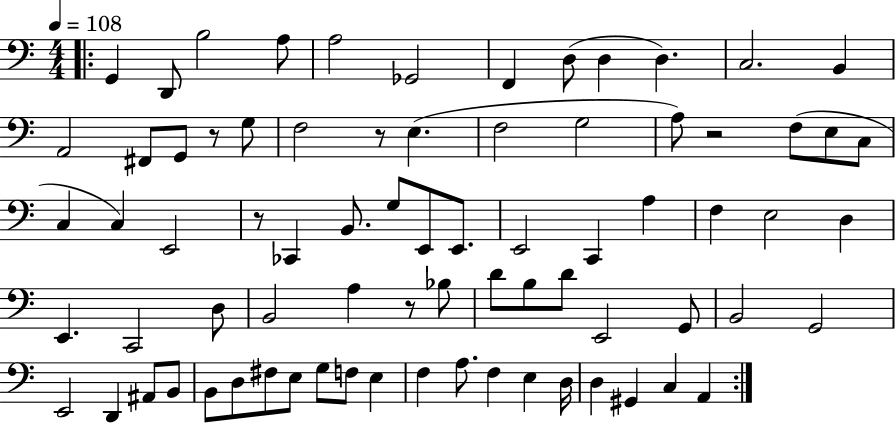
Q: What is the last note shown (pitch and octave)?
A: A2